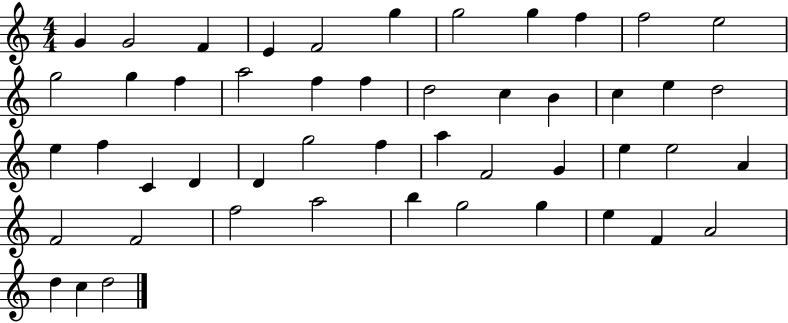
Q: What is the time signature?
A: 4/4